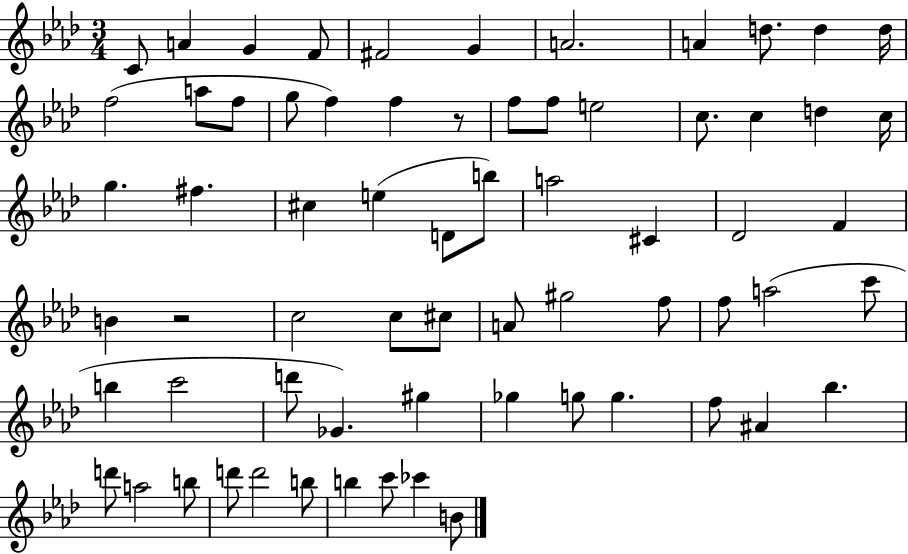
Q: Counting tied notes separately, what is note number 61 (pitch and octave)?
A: B5